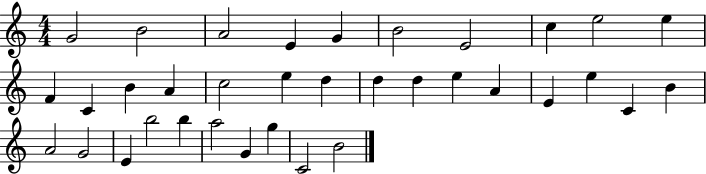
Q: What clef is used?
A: treble